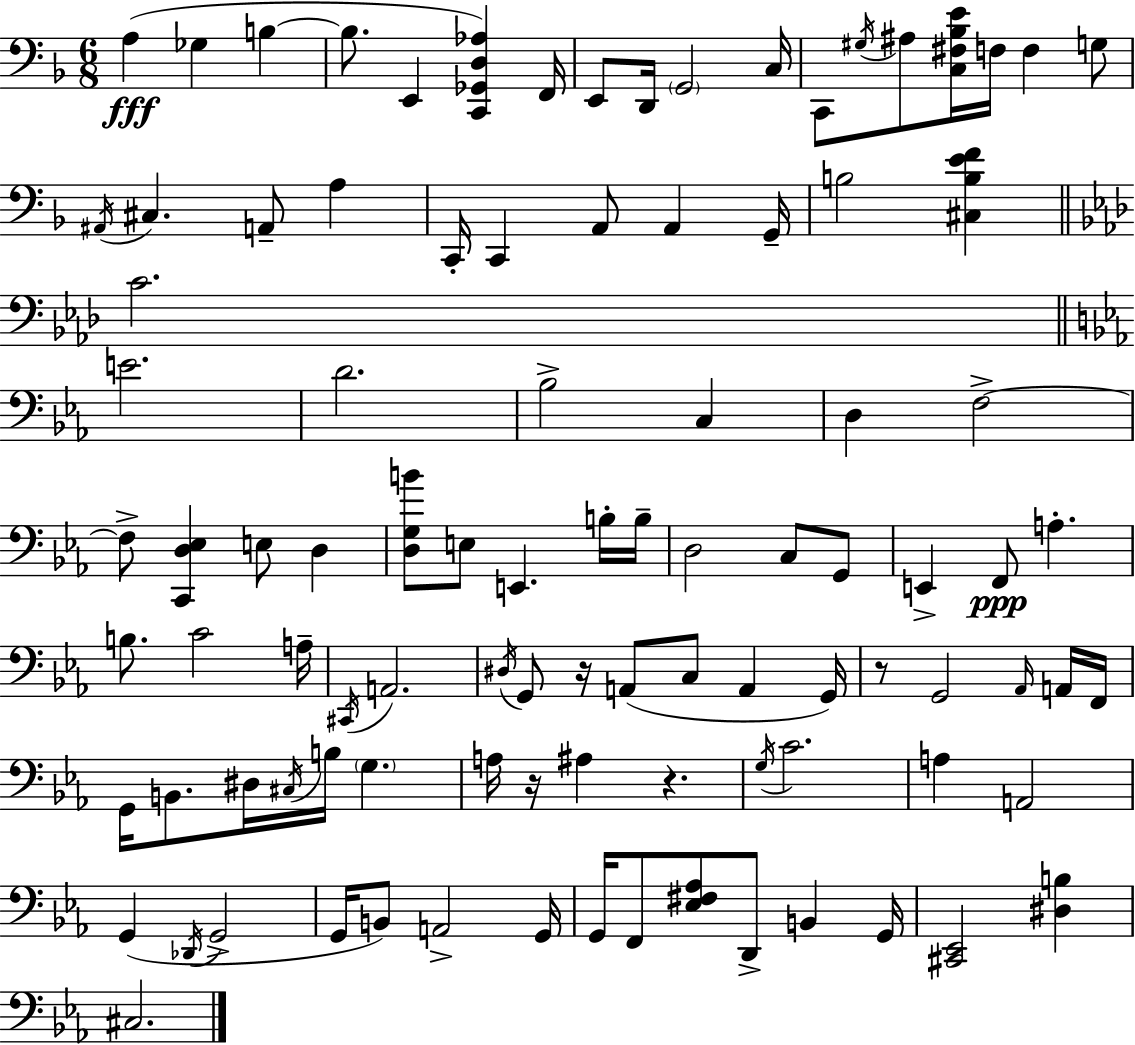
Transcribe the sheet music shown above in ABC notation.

X:1
T:
M:6/8
L:1/8
K:F clef=bass
(!fff!A,2 _G,2 =B,2- | =B,3/2 E,,2 [C,,_G,,D,_A,]2) F,,/2 | E,, D,,/2 G,,4 C,/2 | C,, {/^G,/2} ^A, [C,^F,B,E]/2 =F,/2 =F,2 =G, |
{/^A,,/2} ^C,3 !tenuto!=A,, =A,2 | .C,,/2 C,,2 A,, A,,2 !tenuto!G,,/2 | =B,4 [^C,=B,EF]2 ||
K:Ab clef=bass
C6 ||
K:Eb clef=bass
=E6 | D6 | !accent!B,4 C,2 | D,2 !accent!F,4- |
!accent!F, [C,,D,E,]2 =E, D,2 | [D,G,=B] =E, =E,,3 .=B,/2 !tenuto!=B,/2 | D,4 C, G,, | !accent!=E,,2 !ppp!F,, .=A,3 |
=B,3/2 C4 !tenuto!=A,/2 | {/^C,,/2} =A,,6 | {/^D,/2} G,, z/2 (=A,, C, =A,,2 G,,/2) | z G,,4 {A,,/2} =A,,/2 F,,/2 |
G,,/2 =B,,3/2 ^D,/2 {/^C,/2} =B,/2 G,3 | =A,/2 z/2 ^A,2 z3 | {/G,/2} C6 | =A,2 =A,,4 |
(G,,2 {/_D,,/2} !accent!G,,4 | G,,/2 =B,,) !accent!=A,,4 G,,/2 | G,,/2 F,, [E,^F,A,] !accent!D,, =B,,2 G,,/2 | [^C,,E,,]4 [^D,=B,]2 |
^C,6 |]